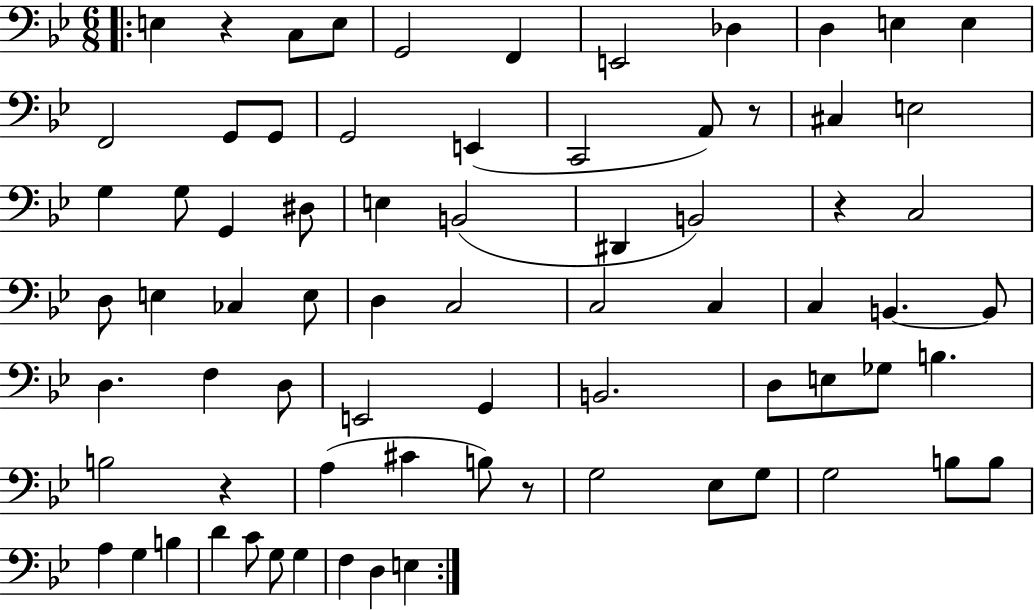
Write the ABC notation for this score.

X:1
T:
M:6/8
L:1/8
K:Bb clef=bass
|: =E,2 z2 C, =E, | G,,4 F,,2 | =E,,4 _D,2 | D,2 =E,2 =E,2 |
F,,4 G,, G,, | G,,4 (=E,,2 | C,,4 A,,) z | ^C,2 =E,4 |
G,2 G, G,,2 ^D, | =E,2 (=B,,4 | ^D,,2 =B,,4) | z2 C,4 |
D, =E,2 _C,2 =E, | D,2 C,4 | C,4 C,2 | C,2 =B,,3- =B,, |
D,3 F,2 D, | =E,,4 G,,2 | =B,,6 | D, =E, _G, =B,3 |
=B,4 z2 | (A,2 ^C2 =B,) z | G,4 E, G, | G,4 =B, =B, |
A,2 G,2 =B,2 | D2 C G, G,2 | F,2 D,2 =E,2 :|